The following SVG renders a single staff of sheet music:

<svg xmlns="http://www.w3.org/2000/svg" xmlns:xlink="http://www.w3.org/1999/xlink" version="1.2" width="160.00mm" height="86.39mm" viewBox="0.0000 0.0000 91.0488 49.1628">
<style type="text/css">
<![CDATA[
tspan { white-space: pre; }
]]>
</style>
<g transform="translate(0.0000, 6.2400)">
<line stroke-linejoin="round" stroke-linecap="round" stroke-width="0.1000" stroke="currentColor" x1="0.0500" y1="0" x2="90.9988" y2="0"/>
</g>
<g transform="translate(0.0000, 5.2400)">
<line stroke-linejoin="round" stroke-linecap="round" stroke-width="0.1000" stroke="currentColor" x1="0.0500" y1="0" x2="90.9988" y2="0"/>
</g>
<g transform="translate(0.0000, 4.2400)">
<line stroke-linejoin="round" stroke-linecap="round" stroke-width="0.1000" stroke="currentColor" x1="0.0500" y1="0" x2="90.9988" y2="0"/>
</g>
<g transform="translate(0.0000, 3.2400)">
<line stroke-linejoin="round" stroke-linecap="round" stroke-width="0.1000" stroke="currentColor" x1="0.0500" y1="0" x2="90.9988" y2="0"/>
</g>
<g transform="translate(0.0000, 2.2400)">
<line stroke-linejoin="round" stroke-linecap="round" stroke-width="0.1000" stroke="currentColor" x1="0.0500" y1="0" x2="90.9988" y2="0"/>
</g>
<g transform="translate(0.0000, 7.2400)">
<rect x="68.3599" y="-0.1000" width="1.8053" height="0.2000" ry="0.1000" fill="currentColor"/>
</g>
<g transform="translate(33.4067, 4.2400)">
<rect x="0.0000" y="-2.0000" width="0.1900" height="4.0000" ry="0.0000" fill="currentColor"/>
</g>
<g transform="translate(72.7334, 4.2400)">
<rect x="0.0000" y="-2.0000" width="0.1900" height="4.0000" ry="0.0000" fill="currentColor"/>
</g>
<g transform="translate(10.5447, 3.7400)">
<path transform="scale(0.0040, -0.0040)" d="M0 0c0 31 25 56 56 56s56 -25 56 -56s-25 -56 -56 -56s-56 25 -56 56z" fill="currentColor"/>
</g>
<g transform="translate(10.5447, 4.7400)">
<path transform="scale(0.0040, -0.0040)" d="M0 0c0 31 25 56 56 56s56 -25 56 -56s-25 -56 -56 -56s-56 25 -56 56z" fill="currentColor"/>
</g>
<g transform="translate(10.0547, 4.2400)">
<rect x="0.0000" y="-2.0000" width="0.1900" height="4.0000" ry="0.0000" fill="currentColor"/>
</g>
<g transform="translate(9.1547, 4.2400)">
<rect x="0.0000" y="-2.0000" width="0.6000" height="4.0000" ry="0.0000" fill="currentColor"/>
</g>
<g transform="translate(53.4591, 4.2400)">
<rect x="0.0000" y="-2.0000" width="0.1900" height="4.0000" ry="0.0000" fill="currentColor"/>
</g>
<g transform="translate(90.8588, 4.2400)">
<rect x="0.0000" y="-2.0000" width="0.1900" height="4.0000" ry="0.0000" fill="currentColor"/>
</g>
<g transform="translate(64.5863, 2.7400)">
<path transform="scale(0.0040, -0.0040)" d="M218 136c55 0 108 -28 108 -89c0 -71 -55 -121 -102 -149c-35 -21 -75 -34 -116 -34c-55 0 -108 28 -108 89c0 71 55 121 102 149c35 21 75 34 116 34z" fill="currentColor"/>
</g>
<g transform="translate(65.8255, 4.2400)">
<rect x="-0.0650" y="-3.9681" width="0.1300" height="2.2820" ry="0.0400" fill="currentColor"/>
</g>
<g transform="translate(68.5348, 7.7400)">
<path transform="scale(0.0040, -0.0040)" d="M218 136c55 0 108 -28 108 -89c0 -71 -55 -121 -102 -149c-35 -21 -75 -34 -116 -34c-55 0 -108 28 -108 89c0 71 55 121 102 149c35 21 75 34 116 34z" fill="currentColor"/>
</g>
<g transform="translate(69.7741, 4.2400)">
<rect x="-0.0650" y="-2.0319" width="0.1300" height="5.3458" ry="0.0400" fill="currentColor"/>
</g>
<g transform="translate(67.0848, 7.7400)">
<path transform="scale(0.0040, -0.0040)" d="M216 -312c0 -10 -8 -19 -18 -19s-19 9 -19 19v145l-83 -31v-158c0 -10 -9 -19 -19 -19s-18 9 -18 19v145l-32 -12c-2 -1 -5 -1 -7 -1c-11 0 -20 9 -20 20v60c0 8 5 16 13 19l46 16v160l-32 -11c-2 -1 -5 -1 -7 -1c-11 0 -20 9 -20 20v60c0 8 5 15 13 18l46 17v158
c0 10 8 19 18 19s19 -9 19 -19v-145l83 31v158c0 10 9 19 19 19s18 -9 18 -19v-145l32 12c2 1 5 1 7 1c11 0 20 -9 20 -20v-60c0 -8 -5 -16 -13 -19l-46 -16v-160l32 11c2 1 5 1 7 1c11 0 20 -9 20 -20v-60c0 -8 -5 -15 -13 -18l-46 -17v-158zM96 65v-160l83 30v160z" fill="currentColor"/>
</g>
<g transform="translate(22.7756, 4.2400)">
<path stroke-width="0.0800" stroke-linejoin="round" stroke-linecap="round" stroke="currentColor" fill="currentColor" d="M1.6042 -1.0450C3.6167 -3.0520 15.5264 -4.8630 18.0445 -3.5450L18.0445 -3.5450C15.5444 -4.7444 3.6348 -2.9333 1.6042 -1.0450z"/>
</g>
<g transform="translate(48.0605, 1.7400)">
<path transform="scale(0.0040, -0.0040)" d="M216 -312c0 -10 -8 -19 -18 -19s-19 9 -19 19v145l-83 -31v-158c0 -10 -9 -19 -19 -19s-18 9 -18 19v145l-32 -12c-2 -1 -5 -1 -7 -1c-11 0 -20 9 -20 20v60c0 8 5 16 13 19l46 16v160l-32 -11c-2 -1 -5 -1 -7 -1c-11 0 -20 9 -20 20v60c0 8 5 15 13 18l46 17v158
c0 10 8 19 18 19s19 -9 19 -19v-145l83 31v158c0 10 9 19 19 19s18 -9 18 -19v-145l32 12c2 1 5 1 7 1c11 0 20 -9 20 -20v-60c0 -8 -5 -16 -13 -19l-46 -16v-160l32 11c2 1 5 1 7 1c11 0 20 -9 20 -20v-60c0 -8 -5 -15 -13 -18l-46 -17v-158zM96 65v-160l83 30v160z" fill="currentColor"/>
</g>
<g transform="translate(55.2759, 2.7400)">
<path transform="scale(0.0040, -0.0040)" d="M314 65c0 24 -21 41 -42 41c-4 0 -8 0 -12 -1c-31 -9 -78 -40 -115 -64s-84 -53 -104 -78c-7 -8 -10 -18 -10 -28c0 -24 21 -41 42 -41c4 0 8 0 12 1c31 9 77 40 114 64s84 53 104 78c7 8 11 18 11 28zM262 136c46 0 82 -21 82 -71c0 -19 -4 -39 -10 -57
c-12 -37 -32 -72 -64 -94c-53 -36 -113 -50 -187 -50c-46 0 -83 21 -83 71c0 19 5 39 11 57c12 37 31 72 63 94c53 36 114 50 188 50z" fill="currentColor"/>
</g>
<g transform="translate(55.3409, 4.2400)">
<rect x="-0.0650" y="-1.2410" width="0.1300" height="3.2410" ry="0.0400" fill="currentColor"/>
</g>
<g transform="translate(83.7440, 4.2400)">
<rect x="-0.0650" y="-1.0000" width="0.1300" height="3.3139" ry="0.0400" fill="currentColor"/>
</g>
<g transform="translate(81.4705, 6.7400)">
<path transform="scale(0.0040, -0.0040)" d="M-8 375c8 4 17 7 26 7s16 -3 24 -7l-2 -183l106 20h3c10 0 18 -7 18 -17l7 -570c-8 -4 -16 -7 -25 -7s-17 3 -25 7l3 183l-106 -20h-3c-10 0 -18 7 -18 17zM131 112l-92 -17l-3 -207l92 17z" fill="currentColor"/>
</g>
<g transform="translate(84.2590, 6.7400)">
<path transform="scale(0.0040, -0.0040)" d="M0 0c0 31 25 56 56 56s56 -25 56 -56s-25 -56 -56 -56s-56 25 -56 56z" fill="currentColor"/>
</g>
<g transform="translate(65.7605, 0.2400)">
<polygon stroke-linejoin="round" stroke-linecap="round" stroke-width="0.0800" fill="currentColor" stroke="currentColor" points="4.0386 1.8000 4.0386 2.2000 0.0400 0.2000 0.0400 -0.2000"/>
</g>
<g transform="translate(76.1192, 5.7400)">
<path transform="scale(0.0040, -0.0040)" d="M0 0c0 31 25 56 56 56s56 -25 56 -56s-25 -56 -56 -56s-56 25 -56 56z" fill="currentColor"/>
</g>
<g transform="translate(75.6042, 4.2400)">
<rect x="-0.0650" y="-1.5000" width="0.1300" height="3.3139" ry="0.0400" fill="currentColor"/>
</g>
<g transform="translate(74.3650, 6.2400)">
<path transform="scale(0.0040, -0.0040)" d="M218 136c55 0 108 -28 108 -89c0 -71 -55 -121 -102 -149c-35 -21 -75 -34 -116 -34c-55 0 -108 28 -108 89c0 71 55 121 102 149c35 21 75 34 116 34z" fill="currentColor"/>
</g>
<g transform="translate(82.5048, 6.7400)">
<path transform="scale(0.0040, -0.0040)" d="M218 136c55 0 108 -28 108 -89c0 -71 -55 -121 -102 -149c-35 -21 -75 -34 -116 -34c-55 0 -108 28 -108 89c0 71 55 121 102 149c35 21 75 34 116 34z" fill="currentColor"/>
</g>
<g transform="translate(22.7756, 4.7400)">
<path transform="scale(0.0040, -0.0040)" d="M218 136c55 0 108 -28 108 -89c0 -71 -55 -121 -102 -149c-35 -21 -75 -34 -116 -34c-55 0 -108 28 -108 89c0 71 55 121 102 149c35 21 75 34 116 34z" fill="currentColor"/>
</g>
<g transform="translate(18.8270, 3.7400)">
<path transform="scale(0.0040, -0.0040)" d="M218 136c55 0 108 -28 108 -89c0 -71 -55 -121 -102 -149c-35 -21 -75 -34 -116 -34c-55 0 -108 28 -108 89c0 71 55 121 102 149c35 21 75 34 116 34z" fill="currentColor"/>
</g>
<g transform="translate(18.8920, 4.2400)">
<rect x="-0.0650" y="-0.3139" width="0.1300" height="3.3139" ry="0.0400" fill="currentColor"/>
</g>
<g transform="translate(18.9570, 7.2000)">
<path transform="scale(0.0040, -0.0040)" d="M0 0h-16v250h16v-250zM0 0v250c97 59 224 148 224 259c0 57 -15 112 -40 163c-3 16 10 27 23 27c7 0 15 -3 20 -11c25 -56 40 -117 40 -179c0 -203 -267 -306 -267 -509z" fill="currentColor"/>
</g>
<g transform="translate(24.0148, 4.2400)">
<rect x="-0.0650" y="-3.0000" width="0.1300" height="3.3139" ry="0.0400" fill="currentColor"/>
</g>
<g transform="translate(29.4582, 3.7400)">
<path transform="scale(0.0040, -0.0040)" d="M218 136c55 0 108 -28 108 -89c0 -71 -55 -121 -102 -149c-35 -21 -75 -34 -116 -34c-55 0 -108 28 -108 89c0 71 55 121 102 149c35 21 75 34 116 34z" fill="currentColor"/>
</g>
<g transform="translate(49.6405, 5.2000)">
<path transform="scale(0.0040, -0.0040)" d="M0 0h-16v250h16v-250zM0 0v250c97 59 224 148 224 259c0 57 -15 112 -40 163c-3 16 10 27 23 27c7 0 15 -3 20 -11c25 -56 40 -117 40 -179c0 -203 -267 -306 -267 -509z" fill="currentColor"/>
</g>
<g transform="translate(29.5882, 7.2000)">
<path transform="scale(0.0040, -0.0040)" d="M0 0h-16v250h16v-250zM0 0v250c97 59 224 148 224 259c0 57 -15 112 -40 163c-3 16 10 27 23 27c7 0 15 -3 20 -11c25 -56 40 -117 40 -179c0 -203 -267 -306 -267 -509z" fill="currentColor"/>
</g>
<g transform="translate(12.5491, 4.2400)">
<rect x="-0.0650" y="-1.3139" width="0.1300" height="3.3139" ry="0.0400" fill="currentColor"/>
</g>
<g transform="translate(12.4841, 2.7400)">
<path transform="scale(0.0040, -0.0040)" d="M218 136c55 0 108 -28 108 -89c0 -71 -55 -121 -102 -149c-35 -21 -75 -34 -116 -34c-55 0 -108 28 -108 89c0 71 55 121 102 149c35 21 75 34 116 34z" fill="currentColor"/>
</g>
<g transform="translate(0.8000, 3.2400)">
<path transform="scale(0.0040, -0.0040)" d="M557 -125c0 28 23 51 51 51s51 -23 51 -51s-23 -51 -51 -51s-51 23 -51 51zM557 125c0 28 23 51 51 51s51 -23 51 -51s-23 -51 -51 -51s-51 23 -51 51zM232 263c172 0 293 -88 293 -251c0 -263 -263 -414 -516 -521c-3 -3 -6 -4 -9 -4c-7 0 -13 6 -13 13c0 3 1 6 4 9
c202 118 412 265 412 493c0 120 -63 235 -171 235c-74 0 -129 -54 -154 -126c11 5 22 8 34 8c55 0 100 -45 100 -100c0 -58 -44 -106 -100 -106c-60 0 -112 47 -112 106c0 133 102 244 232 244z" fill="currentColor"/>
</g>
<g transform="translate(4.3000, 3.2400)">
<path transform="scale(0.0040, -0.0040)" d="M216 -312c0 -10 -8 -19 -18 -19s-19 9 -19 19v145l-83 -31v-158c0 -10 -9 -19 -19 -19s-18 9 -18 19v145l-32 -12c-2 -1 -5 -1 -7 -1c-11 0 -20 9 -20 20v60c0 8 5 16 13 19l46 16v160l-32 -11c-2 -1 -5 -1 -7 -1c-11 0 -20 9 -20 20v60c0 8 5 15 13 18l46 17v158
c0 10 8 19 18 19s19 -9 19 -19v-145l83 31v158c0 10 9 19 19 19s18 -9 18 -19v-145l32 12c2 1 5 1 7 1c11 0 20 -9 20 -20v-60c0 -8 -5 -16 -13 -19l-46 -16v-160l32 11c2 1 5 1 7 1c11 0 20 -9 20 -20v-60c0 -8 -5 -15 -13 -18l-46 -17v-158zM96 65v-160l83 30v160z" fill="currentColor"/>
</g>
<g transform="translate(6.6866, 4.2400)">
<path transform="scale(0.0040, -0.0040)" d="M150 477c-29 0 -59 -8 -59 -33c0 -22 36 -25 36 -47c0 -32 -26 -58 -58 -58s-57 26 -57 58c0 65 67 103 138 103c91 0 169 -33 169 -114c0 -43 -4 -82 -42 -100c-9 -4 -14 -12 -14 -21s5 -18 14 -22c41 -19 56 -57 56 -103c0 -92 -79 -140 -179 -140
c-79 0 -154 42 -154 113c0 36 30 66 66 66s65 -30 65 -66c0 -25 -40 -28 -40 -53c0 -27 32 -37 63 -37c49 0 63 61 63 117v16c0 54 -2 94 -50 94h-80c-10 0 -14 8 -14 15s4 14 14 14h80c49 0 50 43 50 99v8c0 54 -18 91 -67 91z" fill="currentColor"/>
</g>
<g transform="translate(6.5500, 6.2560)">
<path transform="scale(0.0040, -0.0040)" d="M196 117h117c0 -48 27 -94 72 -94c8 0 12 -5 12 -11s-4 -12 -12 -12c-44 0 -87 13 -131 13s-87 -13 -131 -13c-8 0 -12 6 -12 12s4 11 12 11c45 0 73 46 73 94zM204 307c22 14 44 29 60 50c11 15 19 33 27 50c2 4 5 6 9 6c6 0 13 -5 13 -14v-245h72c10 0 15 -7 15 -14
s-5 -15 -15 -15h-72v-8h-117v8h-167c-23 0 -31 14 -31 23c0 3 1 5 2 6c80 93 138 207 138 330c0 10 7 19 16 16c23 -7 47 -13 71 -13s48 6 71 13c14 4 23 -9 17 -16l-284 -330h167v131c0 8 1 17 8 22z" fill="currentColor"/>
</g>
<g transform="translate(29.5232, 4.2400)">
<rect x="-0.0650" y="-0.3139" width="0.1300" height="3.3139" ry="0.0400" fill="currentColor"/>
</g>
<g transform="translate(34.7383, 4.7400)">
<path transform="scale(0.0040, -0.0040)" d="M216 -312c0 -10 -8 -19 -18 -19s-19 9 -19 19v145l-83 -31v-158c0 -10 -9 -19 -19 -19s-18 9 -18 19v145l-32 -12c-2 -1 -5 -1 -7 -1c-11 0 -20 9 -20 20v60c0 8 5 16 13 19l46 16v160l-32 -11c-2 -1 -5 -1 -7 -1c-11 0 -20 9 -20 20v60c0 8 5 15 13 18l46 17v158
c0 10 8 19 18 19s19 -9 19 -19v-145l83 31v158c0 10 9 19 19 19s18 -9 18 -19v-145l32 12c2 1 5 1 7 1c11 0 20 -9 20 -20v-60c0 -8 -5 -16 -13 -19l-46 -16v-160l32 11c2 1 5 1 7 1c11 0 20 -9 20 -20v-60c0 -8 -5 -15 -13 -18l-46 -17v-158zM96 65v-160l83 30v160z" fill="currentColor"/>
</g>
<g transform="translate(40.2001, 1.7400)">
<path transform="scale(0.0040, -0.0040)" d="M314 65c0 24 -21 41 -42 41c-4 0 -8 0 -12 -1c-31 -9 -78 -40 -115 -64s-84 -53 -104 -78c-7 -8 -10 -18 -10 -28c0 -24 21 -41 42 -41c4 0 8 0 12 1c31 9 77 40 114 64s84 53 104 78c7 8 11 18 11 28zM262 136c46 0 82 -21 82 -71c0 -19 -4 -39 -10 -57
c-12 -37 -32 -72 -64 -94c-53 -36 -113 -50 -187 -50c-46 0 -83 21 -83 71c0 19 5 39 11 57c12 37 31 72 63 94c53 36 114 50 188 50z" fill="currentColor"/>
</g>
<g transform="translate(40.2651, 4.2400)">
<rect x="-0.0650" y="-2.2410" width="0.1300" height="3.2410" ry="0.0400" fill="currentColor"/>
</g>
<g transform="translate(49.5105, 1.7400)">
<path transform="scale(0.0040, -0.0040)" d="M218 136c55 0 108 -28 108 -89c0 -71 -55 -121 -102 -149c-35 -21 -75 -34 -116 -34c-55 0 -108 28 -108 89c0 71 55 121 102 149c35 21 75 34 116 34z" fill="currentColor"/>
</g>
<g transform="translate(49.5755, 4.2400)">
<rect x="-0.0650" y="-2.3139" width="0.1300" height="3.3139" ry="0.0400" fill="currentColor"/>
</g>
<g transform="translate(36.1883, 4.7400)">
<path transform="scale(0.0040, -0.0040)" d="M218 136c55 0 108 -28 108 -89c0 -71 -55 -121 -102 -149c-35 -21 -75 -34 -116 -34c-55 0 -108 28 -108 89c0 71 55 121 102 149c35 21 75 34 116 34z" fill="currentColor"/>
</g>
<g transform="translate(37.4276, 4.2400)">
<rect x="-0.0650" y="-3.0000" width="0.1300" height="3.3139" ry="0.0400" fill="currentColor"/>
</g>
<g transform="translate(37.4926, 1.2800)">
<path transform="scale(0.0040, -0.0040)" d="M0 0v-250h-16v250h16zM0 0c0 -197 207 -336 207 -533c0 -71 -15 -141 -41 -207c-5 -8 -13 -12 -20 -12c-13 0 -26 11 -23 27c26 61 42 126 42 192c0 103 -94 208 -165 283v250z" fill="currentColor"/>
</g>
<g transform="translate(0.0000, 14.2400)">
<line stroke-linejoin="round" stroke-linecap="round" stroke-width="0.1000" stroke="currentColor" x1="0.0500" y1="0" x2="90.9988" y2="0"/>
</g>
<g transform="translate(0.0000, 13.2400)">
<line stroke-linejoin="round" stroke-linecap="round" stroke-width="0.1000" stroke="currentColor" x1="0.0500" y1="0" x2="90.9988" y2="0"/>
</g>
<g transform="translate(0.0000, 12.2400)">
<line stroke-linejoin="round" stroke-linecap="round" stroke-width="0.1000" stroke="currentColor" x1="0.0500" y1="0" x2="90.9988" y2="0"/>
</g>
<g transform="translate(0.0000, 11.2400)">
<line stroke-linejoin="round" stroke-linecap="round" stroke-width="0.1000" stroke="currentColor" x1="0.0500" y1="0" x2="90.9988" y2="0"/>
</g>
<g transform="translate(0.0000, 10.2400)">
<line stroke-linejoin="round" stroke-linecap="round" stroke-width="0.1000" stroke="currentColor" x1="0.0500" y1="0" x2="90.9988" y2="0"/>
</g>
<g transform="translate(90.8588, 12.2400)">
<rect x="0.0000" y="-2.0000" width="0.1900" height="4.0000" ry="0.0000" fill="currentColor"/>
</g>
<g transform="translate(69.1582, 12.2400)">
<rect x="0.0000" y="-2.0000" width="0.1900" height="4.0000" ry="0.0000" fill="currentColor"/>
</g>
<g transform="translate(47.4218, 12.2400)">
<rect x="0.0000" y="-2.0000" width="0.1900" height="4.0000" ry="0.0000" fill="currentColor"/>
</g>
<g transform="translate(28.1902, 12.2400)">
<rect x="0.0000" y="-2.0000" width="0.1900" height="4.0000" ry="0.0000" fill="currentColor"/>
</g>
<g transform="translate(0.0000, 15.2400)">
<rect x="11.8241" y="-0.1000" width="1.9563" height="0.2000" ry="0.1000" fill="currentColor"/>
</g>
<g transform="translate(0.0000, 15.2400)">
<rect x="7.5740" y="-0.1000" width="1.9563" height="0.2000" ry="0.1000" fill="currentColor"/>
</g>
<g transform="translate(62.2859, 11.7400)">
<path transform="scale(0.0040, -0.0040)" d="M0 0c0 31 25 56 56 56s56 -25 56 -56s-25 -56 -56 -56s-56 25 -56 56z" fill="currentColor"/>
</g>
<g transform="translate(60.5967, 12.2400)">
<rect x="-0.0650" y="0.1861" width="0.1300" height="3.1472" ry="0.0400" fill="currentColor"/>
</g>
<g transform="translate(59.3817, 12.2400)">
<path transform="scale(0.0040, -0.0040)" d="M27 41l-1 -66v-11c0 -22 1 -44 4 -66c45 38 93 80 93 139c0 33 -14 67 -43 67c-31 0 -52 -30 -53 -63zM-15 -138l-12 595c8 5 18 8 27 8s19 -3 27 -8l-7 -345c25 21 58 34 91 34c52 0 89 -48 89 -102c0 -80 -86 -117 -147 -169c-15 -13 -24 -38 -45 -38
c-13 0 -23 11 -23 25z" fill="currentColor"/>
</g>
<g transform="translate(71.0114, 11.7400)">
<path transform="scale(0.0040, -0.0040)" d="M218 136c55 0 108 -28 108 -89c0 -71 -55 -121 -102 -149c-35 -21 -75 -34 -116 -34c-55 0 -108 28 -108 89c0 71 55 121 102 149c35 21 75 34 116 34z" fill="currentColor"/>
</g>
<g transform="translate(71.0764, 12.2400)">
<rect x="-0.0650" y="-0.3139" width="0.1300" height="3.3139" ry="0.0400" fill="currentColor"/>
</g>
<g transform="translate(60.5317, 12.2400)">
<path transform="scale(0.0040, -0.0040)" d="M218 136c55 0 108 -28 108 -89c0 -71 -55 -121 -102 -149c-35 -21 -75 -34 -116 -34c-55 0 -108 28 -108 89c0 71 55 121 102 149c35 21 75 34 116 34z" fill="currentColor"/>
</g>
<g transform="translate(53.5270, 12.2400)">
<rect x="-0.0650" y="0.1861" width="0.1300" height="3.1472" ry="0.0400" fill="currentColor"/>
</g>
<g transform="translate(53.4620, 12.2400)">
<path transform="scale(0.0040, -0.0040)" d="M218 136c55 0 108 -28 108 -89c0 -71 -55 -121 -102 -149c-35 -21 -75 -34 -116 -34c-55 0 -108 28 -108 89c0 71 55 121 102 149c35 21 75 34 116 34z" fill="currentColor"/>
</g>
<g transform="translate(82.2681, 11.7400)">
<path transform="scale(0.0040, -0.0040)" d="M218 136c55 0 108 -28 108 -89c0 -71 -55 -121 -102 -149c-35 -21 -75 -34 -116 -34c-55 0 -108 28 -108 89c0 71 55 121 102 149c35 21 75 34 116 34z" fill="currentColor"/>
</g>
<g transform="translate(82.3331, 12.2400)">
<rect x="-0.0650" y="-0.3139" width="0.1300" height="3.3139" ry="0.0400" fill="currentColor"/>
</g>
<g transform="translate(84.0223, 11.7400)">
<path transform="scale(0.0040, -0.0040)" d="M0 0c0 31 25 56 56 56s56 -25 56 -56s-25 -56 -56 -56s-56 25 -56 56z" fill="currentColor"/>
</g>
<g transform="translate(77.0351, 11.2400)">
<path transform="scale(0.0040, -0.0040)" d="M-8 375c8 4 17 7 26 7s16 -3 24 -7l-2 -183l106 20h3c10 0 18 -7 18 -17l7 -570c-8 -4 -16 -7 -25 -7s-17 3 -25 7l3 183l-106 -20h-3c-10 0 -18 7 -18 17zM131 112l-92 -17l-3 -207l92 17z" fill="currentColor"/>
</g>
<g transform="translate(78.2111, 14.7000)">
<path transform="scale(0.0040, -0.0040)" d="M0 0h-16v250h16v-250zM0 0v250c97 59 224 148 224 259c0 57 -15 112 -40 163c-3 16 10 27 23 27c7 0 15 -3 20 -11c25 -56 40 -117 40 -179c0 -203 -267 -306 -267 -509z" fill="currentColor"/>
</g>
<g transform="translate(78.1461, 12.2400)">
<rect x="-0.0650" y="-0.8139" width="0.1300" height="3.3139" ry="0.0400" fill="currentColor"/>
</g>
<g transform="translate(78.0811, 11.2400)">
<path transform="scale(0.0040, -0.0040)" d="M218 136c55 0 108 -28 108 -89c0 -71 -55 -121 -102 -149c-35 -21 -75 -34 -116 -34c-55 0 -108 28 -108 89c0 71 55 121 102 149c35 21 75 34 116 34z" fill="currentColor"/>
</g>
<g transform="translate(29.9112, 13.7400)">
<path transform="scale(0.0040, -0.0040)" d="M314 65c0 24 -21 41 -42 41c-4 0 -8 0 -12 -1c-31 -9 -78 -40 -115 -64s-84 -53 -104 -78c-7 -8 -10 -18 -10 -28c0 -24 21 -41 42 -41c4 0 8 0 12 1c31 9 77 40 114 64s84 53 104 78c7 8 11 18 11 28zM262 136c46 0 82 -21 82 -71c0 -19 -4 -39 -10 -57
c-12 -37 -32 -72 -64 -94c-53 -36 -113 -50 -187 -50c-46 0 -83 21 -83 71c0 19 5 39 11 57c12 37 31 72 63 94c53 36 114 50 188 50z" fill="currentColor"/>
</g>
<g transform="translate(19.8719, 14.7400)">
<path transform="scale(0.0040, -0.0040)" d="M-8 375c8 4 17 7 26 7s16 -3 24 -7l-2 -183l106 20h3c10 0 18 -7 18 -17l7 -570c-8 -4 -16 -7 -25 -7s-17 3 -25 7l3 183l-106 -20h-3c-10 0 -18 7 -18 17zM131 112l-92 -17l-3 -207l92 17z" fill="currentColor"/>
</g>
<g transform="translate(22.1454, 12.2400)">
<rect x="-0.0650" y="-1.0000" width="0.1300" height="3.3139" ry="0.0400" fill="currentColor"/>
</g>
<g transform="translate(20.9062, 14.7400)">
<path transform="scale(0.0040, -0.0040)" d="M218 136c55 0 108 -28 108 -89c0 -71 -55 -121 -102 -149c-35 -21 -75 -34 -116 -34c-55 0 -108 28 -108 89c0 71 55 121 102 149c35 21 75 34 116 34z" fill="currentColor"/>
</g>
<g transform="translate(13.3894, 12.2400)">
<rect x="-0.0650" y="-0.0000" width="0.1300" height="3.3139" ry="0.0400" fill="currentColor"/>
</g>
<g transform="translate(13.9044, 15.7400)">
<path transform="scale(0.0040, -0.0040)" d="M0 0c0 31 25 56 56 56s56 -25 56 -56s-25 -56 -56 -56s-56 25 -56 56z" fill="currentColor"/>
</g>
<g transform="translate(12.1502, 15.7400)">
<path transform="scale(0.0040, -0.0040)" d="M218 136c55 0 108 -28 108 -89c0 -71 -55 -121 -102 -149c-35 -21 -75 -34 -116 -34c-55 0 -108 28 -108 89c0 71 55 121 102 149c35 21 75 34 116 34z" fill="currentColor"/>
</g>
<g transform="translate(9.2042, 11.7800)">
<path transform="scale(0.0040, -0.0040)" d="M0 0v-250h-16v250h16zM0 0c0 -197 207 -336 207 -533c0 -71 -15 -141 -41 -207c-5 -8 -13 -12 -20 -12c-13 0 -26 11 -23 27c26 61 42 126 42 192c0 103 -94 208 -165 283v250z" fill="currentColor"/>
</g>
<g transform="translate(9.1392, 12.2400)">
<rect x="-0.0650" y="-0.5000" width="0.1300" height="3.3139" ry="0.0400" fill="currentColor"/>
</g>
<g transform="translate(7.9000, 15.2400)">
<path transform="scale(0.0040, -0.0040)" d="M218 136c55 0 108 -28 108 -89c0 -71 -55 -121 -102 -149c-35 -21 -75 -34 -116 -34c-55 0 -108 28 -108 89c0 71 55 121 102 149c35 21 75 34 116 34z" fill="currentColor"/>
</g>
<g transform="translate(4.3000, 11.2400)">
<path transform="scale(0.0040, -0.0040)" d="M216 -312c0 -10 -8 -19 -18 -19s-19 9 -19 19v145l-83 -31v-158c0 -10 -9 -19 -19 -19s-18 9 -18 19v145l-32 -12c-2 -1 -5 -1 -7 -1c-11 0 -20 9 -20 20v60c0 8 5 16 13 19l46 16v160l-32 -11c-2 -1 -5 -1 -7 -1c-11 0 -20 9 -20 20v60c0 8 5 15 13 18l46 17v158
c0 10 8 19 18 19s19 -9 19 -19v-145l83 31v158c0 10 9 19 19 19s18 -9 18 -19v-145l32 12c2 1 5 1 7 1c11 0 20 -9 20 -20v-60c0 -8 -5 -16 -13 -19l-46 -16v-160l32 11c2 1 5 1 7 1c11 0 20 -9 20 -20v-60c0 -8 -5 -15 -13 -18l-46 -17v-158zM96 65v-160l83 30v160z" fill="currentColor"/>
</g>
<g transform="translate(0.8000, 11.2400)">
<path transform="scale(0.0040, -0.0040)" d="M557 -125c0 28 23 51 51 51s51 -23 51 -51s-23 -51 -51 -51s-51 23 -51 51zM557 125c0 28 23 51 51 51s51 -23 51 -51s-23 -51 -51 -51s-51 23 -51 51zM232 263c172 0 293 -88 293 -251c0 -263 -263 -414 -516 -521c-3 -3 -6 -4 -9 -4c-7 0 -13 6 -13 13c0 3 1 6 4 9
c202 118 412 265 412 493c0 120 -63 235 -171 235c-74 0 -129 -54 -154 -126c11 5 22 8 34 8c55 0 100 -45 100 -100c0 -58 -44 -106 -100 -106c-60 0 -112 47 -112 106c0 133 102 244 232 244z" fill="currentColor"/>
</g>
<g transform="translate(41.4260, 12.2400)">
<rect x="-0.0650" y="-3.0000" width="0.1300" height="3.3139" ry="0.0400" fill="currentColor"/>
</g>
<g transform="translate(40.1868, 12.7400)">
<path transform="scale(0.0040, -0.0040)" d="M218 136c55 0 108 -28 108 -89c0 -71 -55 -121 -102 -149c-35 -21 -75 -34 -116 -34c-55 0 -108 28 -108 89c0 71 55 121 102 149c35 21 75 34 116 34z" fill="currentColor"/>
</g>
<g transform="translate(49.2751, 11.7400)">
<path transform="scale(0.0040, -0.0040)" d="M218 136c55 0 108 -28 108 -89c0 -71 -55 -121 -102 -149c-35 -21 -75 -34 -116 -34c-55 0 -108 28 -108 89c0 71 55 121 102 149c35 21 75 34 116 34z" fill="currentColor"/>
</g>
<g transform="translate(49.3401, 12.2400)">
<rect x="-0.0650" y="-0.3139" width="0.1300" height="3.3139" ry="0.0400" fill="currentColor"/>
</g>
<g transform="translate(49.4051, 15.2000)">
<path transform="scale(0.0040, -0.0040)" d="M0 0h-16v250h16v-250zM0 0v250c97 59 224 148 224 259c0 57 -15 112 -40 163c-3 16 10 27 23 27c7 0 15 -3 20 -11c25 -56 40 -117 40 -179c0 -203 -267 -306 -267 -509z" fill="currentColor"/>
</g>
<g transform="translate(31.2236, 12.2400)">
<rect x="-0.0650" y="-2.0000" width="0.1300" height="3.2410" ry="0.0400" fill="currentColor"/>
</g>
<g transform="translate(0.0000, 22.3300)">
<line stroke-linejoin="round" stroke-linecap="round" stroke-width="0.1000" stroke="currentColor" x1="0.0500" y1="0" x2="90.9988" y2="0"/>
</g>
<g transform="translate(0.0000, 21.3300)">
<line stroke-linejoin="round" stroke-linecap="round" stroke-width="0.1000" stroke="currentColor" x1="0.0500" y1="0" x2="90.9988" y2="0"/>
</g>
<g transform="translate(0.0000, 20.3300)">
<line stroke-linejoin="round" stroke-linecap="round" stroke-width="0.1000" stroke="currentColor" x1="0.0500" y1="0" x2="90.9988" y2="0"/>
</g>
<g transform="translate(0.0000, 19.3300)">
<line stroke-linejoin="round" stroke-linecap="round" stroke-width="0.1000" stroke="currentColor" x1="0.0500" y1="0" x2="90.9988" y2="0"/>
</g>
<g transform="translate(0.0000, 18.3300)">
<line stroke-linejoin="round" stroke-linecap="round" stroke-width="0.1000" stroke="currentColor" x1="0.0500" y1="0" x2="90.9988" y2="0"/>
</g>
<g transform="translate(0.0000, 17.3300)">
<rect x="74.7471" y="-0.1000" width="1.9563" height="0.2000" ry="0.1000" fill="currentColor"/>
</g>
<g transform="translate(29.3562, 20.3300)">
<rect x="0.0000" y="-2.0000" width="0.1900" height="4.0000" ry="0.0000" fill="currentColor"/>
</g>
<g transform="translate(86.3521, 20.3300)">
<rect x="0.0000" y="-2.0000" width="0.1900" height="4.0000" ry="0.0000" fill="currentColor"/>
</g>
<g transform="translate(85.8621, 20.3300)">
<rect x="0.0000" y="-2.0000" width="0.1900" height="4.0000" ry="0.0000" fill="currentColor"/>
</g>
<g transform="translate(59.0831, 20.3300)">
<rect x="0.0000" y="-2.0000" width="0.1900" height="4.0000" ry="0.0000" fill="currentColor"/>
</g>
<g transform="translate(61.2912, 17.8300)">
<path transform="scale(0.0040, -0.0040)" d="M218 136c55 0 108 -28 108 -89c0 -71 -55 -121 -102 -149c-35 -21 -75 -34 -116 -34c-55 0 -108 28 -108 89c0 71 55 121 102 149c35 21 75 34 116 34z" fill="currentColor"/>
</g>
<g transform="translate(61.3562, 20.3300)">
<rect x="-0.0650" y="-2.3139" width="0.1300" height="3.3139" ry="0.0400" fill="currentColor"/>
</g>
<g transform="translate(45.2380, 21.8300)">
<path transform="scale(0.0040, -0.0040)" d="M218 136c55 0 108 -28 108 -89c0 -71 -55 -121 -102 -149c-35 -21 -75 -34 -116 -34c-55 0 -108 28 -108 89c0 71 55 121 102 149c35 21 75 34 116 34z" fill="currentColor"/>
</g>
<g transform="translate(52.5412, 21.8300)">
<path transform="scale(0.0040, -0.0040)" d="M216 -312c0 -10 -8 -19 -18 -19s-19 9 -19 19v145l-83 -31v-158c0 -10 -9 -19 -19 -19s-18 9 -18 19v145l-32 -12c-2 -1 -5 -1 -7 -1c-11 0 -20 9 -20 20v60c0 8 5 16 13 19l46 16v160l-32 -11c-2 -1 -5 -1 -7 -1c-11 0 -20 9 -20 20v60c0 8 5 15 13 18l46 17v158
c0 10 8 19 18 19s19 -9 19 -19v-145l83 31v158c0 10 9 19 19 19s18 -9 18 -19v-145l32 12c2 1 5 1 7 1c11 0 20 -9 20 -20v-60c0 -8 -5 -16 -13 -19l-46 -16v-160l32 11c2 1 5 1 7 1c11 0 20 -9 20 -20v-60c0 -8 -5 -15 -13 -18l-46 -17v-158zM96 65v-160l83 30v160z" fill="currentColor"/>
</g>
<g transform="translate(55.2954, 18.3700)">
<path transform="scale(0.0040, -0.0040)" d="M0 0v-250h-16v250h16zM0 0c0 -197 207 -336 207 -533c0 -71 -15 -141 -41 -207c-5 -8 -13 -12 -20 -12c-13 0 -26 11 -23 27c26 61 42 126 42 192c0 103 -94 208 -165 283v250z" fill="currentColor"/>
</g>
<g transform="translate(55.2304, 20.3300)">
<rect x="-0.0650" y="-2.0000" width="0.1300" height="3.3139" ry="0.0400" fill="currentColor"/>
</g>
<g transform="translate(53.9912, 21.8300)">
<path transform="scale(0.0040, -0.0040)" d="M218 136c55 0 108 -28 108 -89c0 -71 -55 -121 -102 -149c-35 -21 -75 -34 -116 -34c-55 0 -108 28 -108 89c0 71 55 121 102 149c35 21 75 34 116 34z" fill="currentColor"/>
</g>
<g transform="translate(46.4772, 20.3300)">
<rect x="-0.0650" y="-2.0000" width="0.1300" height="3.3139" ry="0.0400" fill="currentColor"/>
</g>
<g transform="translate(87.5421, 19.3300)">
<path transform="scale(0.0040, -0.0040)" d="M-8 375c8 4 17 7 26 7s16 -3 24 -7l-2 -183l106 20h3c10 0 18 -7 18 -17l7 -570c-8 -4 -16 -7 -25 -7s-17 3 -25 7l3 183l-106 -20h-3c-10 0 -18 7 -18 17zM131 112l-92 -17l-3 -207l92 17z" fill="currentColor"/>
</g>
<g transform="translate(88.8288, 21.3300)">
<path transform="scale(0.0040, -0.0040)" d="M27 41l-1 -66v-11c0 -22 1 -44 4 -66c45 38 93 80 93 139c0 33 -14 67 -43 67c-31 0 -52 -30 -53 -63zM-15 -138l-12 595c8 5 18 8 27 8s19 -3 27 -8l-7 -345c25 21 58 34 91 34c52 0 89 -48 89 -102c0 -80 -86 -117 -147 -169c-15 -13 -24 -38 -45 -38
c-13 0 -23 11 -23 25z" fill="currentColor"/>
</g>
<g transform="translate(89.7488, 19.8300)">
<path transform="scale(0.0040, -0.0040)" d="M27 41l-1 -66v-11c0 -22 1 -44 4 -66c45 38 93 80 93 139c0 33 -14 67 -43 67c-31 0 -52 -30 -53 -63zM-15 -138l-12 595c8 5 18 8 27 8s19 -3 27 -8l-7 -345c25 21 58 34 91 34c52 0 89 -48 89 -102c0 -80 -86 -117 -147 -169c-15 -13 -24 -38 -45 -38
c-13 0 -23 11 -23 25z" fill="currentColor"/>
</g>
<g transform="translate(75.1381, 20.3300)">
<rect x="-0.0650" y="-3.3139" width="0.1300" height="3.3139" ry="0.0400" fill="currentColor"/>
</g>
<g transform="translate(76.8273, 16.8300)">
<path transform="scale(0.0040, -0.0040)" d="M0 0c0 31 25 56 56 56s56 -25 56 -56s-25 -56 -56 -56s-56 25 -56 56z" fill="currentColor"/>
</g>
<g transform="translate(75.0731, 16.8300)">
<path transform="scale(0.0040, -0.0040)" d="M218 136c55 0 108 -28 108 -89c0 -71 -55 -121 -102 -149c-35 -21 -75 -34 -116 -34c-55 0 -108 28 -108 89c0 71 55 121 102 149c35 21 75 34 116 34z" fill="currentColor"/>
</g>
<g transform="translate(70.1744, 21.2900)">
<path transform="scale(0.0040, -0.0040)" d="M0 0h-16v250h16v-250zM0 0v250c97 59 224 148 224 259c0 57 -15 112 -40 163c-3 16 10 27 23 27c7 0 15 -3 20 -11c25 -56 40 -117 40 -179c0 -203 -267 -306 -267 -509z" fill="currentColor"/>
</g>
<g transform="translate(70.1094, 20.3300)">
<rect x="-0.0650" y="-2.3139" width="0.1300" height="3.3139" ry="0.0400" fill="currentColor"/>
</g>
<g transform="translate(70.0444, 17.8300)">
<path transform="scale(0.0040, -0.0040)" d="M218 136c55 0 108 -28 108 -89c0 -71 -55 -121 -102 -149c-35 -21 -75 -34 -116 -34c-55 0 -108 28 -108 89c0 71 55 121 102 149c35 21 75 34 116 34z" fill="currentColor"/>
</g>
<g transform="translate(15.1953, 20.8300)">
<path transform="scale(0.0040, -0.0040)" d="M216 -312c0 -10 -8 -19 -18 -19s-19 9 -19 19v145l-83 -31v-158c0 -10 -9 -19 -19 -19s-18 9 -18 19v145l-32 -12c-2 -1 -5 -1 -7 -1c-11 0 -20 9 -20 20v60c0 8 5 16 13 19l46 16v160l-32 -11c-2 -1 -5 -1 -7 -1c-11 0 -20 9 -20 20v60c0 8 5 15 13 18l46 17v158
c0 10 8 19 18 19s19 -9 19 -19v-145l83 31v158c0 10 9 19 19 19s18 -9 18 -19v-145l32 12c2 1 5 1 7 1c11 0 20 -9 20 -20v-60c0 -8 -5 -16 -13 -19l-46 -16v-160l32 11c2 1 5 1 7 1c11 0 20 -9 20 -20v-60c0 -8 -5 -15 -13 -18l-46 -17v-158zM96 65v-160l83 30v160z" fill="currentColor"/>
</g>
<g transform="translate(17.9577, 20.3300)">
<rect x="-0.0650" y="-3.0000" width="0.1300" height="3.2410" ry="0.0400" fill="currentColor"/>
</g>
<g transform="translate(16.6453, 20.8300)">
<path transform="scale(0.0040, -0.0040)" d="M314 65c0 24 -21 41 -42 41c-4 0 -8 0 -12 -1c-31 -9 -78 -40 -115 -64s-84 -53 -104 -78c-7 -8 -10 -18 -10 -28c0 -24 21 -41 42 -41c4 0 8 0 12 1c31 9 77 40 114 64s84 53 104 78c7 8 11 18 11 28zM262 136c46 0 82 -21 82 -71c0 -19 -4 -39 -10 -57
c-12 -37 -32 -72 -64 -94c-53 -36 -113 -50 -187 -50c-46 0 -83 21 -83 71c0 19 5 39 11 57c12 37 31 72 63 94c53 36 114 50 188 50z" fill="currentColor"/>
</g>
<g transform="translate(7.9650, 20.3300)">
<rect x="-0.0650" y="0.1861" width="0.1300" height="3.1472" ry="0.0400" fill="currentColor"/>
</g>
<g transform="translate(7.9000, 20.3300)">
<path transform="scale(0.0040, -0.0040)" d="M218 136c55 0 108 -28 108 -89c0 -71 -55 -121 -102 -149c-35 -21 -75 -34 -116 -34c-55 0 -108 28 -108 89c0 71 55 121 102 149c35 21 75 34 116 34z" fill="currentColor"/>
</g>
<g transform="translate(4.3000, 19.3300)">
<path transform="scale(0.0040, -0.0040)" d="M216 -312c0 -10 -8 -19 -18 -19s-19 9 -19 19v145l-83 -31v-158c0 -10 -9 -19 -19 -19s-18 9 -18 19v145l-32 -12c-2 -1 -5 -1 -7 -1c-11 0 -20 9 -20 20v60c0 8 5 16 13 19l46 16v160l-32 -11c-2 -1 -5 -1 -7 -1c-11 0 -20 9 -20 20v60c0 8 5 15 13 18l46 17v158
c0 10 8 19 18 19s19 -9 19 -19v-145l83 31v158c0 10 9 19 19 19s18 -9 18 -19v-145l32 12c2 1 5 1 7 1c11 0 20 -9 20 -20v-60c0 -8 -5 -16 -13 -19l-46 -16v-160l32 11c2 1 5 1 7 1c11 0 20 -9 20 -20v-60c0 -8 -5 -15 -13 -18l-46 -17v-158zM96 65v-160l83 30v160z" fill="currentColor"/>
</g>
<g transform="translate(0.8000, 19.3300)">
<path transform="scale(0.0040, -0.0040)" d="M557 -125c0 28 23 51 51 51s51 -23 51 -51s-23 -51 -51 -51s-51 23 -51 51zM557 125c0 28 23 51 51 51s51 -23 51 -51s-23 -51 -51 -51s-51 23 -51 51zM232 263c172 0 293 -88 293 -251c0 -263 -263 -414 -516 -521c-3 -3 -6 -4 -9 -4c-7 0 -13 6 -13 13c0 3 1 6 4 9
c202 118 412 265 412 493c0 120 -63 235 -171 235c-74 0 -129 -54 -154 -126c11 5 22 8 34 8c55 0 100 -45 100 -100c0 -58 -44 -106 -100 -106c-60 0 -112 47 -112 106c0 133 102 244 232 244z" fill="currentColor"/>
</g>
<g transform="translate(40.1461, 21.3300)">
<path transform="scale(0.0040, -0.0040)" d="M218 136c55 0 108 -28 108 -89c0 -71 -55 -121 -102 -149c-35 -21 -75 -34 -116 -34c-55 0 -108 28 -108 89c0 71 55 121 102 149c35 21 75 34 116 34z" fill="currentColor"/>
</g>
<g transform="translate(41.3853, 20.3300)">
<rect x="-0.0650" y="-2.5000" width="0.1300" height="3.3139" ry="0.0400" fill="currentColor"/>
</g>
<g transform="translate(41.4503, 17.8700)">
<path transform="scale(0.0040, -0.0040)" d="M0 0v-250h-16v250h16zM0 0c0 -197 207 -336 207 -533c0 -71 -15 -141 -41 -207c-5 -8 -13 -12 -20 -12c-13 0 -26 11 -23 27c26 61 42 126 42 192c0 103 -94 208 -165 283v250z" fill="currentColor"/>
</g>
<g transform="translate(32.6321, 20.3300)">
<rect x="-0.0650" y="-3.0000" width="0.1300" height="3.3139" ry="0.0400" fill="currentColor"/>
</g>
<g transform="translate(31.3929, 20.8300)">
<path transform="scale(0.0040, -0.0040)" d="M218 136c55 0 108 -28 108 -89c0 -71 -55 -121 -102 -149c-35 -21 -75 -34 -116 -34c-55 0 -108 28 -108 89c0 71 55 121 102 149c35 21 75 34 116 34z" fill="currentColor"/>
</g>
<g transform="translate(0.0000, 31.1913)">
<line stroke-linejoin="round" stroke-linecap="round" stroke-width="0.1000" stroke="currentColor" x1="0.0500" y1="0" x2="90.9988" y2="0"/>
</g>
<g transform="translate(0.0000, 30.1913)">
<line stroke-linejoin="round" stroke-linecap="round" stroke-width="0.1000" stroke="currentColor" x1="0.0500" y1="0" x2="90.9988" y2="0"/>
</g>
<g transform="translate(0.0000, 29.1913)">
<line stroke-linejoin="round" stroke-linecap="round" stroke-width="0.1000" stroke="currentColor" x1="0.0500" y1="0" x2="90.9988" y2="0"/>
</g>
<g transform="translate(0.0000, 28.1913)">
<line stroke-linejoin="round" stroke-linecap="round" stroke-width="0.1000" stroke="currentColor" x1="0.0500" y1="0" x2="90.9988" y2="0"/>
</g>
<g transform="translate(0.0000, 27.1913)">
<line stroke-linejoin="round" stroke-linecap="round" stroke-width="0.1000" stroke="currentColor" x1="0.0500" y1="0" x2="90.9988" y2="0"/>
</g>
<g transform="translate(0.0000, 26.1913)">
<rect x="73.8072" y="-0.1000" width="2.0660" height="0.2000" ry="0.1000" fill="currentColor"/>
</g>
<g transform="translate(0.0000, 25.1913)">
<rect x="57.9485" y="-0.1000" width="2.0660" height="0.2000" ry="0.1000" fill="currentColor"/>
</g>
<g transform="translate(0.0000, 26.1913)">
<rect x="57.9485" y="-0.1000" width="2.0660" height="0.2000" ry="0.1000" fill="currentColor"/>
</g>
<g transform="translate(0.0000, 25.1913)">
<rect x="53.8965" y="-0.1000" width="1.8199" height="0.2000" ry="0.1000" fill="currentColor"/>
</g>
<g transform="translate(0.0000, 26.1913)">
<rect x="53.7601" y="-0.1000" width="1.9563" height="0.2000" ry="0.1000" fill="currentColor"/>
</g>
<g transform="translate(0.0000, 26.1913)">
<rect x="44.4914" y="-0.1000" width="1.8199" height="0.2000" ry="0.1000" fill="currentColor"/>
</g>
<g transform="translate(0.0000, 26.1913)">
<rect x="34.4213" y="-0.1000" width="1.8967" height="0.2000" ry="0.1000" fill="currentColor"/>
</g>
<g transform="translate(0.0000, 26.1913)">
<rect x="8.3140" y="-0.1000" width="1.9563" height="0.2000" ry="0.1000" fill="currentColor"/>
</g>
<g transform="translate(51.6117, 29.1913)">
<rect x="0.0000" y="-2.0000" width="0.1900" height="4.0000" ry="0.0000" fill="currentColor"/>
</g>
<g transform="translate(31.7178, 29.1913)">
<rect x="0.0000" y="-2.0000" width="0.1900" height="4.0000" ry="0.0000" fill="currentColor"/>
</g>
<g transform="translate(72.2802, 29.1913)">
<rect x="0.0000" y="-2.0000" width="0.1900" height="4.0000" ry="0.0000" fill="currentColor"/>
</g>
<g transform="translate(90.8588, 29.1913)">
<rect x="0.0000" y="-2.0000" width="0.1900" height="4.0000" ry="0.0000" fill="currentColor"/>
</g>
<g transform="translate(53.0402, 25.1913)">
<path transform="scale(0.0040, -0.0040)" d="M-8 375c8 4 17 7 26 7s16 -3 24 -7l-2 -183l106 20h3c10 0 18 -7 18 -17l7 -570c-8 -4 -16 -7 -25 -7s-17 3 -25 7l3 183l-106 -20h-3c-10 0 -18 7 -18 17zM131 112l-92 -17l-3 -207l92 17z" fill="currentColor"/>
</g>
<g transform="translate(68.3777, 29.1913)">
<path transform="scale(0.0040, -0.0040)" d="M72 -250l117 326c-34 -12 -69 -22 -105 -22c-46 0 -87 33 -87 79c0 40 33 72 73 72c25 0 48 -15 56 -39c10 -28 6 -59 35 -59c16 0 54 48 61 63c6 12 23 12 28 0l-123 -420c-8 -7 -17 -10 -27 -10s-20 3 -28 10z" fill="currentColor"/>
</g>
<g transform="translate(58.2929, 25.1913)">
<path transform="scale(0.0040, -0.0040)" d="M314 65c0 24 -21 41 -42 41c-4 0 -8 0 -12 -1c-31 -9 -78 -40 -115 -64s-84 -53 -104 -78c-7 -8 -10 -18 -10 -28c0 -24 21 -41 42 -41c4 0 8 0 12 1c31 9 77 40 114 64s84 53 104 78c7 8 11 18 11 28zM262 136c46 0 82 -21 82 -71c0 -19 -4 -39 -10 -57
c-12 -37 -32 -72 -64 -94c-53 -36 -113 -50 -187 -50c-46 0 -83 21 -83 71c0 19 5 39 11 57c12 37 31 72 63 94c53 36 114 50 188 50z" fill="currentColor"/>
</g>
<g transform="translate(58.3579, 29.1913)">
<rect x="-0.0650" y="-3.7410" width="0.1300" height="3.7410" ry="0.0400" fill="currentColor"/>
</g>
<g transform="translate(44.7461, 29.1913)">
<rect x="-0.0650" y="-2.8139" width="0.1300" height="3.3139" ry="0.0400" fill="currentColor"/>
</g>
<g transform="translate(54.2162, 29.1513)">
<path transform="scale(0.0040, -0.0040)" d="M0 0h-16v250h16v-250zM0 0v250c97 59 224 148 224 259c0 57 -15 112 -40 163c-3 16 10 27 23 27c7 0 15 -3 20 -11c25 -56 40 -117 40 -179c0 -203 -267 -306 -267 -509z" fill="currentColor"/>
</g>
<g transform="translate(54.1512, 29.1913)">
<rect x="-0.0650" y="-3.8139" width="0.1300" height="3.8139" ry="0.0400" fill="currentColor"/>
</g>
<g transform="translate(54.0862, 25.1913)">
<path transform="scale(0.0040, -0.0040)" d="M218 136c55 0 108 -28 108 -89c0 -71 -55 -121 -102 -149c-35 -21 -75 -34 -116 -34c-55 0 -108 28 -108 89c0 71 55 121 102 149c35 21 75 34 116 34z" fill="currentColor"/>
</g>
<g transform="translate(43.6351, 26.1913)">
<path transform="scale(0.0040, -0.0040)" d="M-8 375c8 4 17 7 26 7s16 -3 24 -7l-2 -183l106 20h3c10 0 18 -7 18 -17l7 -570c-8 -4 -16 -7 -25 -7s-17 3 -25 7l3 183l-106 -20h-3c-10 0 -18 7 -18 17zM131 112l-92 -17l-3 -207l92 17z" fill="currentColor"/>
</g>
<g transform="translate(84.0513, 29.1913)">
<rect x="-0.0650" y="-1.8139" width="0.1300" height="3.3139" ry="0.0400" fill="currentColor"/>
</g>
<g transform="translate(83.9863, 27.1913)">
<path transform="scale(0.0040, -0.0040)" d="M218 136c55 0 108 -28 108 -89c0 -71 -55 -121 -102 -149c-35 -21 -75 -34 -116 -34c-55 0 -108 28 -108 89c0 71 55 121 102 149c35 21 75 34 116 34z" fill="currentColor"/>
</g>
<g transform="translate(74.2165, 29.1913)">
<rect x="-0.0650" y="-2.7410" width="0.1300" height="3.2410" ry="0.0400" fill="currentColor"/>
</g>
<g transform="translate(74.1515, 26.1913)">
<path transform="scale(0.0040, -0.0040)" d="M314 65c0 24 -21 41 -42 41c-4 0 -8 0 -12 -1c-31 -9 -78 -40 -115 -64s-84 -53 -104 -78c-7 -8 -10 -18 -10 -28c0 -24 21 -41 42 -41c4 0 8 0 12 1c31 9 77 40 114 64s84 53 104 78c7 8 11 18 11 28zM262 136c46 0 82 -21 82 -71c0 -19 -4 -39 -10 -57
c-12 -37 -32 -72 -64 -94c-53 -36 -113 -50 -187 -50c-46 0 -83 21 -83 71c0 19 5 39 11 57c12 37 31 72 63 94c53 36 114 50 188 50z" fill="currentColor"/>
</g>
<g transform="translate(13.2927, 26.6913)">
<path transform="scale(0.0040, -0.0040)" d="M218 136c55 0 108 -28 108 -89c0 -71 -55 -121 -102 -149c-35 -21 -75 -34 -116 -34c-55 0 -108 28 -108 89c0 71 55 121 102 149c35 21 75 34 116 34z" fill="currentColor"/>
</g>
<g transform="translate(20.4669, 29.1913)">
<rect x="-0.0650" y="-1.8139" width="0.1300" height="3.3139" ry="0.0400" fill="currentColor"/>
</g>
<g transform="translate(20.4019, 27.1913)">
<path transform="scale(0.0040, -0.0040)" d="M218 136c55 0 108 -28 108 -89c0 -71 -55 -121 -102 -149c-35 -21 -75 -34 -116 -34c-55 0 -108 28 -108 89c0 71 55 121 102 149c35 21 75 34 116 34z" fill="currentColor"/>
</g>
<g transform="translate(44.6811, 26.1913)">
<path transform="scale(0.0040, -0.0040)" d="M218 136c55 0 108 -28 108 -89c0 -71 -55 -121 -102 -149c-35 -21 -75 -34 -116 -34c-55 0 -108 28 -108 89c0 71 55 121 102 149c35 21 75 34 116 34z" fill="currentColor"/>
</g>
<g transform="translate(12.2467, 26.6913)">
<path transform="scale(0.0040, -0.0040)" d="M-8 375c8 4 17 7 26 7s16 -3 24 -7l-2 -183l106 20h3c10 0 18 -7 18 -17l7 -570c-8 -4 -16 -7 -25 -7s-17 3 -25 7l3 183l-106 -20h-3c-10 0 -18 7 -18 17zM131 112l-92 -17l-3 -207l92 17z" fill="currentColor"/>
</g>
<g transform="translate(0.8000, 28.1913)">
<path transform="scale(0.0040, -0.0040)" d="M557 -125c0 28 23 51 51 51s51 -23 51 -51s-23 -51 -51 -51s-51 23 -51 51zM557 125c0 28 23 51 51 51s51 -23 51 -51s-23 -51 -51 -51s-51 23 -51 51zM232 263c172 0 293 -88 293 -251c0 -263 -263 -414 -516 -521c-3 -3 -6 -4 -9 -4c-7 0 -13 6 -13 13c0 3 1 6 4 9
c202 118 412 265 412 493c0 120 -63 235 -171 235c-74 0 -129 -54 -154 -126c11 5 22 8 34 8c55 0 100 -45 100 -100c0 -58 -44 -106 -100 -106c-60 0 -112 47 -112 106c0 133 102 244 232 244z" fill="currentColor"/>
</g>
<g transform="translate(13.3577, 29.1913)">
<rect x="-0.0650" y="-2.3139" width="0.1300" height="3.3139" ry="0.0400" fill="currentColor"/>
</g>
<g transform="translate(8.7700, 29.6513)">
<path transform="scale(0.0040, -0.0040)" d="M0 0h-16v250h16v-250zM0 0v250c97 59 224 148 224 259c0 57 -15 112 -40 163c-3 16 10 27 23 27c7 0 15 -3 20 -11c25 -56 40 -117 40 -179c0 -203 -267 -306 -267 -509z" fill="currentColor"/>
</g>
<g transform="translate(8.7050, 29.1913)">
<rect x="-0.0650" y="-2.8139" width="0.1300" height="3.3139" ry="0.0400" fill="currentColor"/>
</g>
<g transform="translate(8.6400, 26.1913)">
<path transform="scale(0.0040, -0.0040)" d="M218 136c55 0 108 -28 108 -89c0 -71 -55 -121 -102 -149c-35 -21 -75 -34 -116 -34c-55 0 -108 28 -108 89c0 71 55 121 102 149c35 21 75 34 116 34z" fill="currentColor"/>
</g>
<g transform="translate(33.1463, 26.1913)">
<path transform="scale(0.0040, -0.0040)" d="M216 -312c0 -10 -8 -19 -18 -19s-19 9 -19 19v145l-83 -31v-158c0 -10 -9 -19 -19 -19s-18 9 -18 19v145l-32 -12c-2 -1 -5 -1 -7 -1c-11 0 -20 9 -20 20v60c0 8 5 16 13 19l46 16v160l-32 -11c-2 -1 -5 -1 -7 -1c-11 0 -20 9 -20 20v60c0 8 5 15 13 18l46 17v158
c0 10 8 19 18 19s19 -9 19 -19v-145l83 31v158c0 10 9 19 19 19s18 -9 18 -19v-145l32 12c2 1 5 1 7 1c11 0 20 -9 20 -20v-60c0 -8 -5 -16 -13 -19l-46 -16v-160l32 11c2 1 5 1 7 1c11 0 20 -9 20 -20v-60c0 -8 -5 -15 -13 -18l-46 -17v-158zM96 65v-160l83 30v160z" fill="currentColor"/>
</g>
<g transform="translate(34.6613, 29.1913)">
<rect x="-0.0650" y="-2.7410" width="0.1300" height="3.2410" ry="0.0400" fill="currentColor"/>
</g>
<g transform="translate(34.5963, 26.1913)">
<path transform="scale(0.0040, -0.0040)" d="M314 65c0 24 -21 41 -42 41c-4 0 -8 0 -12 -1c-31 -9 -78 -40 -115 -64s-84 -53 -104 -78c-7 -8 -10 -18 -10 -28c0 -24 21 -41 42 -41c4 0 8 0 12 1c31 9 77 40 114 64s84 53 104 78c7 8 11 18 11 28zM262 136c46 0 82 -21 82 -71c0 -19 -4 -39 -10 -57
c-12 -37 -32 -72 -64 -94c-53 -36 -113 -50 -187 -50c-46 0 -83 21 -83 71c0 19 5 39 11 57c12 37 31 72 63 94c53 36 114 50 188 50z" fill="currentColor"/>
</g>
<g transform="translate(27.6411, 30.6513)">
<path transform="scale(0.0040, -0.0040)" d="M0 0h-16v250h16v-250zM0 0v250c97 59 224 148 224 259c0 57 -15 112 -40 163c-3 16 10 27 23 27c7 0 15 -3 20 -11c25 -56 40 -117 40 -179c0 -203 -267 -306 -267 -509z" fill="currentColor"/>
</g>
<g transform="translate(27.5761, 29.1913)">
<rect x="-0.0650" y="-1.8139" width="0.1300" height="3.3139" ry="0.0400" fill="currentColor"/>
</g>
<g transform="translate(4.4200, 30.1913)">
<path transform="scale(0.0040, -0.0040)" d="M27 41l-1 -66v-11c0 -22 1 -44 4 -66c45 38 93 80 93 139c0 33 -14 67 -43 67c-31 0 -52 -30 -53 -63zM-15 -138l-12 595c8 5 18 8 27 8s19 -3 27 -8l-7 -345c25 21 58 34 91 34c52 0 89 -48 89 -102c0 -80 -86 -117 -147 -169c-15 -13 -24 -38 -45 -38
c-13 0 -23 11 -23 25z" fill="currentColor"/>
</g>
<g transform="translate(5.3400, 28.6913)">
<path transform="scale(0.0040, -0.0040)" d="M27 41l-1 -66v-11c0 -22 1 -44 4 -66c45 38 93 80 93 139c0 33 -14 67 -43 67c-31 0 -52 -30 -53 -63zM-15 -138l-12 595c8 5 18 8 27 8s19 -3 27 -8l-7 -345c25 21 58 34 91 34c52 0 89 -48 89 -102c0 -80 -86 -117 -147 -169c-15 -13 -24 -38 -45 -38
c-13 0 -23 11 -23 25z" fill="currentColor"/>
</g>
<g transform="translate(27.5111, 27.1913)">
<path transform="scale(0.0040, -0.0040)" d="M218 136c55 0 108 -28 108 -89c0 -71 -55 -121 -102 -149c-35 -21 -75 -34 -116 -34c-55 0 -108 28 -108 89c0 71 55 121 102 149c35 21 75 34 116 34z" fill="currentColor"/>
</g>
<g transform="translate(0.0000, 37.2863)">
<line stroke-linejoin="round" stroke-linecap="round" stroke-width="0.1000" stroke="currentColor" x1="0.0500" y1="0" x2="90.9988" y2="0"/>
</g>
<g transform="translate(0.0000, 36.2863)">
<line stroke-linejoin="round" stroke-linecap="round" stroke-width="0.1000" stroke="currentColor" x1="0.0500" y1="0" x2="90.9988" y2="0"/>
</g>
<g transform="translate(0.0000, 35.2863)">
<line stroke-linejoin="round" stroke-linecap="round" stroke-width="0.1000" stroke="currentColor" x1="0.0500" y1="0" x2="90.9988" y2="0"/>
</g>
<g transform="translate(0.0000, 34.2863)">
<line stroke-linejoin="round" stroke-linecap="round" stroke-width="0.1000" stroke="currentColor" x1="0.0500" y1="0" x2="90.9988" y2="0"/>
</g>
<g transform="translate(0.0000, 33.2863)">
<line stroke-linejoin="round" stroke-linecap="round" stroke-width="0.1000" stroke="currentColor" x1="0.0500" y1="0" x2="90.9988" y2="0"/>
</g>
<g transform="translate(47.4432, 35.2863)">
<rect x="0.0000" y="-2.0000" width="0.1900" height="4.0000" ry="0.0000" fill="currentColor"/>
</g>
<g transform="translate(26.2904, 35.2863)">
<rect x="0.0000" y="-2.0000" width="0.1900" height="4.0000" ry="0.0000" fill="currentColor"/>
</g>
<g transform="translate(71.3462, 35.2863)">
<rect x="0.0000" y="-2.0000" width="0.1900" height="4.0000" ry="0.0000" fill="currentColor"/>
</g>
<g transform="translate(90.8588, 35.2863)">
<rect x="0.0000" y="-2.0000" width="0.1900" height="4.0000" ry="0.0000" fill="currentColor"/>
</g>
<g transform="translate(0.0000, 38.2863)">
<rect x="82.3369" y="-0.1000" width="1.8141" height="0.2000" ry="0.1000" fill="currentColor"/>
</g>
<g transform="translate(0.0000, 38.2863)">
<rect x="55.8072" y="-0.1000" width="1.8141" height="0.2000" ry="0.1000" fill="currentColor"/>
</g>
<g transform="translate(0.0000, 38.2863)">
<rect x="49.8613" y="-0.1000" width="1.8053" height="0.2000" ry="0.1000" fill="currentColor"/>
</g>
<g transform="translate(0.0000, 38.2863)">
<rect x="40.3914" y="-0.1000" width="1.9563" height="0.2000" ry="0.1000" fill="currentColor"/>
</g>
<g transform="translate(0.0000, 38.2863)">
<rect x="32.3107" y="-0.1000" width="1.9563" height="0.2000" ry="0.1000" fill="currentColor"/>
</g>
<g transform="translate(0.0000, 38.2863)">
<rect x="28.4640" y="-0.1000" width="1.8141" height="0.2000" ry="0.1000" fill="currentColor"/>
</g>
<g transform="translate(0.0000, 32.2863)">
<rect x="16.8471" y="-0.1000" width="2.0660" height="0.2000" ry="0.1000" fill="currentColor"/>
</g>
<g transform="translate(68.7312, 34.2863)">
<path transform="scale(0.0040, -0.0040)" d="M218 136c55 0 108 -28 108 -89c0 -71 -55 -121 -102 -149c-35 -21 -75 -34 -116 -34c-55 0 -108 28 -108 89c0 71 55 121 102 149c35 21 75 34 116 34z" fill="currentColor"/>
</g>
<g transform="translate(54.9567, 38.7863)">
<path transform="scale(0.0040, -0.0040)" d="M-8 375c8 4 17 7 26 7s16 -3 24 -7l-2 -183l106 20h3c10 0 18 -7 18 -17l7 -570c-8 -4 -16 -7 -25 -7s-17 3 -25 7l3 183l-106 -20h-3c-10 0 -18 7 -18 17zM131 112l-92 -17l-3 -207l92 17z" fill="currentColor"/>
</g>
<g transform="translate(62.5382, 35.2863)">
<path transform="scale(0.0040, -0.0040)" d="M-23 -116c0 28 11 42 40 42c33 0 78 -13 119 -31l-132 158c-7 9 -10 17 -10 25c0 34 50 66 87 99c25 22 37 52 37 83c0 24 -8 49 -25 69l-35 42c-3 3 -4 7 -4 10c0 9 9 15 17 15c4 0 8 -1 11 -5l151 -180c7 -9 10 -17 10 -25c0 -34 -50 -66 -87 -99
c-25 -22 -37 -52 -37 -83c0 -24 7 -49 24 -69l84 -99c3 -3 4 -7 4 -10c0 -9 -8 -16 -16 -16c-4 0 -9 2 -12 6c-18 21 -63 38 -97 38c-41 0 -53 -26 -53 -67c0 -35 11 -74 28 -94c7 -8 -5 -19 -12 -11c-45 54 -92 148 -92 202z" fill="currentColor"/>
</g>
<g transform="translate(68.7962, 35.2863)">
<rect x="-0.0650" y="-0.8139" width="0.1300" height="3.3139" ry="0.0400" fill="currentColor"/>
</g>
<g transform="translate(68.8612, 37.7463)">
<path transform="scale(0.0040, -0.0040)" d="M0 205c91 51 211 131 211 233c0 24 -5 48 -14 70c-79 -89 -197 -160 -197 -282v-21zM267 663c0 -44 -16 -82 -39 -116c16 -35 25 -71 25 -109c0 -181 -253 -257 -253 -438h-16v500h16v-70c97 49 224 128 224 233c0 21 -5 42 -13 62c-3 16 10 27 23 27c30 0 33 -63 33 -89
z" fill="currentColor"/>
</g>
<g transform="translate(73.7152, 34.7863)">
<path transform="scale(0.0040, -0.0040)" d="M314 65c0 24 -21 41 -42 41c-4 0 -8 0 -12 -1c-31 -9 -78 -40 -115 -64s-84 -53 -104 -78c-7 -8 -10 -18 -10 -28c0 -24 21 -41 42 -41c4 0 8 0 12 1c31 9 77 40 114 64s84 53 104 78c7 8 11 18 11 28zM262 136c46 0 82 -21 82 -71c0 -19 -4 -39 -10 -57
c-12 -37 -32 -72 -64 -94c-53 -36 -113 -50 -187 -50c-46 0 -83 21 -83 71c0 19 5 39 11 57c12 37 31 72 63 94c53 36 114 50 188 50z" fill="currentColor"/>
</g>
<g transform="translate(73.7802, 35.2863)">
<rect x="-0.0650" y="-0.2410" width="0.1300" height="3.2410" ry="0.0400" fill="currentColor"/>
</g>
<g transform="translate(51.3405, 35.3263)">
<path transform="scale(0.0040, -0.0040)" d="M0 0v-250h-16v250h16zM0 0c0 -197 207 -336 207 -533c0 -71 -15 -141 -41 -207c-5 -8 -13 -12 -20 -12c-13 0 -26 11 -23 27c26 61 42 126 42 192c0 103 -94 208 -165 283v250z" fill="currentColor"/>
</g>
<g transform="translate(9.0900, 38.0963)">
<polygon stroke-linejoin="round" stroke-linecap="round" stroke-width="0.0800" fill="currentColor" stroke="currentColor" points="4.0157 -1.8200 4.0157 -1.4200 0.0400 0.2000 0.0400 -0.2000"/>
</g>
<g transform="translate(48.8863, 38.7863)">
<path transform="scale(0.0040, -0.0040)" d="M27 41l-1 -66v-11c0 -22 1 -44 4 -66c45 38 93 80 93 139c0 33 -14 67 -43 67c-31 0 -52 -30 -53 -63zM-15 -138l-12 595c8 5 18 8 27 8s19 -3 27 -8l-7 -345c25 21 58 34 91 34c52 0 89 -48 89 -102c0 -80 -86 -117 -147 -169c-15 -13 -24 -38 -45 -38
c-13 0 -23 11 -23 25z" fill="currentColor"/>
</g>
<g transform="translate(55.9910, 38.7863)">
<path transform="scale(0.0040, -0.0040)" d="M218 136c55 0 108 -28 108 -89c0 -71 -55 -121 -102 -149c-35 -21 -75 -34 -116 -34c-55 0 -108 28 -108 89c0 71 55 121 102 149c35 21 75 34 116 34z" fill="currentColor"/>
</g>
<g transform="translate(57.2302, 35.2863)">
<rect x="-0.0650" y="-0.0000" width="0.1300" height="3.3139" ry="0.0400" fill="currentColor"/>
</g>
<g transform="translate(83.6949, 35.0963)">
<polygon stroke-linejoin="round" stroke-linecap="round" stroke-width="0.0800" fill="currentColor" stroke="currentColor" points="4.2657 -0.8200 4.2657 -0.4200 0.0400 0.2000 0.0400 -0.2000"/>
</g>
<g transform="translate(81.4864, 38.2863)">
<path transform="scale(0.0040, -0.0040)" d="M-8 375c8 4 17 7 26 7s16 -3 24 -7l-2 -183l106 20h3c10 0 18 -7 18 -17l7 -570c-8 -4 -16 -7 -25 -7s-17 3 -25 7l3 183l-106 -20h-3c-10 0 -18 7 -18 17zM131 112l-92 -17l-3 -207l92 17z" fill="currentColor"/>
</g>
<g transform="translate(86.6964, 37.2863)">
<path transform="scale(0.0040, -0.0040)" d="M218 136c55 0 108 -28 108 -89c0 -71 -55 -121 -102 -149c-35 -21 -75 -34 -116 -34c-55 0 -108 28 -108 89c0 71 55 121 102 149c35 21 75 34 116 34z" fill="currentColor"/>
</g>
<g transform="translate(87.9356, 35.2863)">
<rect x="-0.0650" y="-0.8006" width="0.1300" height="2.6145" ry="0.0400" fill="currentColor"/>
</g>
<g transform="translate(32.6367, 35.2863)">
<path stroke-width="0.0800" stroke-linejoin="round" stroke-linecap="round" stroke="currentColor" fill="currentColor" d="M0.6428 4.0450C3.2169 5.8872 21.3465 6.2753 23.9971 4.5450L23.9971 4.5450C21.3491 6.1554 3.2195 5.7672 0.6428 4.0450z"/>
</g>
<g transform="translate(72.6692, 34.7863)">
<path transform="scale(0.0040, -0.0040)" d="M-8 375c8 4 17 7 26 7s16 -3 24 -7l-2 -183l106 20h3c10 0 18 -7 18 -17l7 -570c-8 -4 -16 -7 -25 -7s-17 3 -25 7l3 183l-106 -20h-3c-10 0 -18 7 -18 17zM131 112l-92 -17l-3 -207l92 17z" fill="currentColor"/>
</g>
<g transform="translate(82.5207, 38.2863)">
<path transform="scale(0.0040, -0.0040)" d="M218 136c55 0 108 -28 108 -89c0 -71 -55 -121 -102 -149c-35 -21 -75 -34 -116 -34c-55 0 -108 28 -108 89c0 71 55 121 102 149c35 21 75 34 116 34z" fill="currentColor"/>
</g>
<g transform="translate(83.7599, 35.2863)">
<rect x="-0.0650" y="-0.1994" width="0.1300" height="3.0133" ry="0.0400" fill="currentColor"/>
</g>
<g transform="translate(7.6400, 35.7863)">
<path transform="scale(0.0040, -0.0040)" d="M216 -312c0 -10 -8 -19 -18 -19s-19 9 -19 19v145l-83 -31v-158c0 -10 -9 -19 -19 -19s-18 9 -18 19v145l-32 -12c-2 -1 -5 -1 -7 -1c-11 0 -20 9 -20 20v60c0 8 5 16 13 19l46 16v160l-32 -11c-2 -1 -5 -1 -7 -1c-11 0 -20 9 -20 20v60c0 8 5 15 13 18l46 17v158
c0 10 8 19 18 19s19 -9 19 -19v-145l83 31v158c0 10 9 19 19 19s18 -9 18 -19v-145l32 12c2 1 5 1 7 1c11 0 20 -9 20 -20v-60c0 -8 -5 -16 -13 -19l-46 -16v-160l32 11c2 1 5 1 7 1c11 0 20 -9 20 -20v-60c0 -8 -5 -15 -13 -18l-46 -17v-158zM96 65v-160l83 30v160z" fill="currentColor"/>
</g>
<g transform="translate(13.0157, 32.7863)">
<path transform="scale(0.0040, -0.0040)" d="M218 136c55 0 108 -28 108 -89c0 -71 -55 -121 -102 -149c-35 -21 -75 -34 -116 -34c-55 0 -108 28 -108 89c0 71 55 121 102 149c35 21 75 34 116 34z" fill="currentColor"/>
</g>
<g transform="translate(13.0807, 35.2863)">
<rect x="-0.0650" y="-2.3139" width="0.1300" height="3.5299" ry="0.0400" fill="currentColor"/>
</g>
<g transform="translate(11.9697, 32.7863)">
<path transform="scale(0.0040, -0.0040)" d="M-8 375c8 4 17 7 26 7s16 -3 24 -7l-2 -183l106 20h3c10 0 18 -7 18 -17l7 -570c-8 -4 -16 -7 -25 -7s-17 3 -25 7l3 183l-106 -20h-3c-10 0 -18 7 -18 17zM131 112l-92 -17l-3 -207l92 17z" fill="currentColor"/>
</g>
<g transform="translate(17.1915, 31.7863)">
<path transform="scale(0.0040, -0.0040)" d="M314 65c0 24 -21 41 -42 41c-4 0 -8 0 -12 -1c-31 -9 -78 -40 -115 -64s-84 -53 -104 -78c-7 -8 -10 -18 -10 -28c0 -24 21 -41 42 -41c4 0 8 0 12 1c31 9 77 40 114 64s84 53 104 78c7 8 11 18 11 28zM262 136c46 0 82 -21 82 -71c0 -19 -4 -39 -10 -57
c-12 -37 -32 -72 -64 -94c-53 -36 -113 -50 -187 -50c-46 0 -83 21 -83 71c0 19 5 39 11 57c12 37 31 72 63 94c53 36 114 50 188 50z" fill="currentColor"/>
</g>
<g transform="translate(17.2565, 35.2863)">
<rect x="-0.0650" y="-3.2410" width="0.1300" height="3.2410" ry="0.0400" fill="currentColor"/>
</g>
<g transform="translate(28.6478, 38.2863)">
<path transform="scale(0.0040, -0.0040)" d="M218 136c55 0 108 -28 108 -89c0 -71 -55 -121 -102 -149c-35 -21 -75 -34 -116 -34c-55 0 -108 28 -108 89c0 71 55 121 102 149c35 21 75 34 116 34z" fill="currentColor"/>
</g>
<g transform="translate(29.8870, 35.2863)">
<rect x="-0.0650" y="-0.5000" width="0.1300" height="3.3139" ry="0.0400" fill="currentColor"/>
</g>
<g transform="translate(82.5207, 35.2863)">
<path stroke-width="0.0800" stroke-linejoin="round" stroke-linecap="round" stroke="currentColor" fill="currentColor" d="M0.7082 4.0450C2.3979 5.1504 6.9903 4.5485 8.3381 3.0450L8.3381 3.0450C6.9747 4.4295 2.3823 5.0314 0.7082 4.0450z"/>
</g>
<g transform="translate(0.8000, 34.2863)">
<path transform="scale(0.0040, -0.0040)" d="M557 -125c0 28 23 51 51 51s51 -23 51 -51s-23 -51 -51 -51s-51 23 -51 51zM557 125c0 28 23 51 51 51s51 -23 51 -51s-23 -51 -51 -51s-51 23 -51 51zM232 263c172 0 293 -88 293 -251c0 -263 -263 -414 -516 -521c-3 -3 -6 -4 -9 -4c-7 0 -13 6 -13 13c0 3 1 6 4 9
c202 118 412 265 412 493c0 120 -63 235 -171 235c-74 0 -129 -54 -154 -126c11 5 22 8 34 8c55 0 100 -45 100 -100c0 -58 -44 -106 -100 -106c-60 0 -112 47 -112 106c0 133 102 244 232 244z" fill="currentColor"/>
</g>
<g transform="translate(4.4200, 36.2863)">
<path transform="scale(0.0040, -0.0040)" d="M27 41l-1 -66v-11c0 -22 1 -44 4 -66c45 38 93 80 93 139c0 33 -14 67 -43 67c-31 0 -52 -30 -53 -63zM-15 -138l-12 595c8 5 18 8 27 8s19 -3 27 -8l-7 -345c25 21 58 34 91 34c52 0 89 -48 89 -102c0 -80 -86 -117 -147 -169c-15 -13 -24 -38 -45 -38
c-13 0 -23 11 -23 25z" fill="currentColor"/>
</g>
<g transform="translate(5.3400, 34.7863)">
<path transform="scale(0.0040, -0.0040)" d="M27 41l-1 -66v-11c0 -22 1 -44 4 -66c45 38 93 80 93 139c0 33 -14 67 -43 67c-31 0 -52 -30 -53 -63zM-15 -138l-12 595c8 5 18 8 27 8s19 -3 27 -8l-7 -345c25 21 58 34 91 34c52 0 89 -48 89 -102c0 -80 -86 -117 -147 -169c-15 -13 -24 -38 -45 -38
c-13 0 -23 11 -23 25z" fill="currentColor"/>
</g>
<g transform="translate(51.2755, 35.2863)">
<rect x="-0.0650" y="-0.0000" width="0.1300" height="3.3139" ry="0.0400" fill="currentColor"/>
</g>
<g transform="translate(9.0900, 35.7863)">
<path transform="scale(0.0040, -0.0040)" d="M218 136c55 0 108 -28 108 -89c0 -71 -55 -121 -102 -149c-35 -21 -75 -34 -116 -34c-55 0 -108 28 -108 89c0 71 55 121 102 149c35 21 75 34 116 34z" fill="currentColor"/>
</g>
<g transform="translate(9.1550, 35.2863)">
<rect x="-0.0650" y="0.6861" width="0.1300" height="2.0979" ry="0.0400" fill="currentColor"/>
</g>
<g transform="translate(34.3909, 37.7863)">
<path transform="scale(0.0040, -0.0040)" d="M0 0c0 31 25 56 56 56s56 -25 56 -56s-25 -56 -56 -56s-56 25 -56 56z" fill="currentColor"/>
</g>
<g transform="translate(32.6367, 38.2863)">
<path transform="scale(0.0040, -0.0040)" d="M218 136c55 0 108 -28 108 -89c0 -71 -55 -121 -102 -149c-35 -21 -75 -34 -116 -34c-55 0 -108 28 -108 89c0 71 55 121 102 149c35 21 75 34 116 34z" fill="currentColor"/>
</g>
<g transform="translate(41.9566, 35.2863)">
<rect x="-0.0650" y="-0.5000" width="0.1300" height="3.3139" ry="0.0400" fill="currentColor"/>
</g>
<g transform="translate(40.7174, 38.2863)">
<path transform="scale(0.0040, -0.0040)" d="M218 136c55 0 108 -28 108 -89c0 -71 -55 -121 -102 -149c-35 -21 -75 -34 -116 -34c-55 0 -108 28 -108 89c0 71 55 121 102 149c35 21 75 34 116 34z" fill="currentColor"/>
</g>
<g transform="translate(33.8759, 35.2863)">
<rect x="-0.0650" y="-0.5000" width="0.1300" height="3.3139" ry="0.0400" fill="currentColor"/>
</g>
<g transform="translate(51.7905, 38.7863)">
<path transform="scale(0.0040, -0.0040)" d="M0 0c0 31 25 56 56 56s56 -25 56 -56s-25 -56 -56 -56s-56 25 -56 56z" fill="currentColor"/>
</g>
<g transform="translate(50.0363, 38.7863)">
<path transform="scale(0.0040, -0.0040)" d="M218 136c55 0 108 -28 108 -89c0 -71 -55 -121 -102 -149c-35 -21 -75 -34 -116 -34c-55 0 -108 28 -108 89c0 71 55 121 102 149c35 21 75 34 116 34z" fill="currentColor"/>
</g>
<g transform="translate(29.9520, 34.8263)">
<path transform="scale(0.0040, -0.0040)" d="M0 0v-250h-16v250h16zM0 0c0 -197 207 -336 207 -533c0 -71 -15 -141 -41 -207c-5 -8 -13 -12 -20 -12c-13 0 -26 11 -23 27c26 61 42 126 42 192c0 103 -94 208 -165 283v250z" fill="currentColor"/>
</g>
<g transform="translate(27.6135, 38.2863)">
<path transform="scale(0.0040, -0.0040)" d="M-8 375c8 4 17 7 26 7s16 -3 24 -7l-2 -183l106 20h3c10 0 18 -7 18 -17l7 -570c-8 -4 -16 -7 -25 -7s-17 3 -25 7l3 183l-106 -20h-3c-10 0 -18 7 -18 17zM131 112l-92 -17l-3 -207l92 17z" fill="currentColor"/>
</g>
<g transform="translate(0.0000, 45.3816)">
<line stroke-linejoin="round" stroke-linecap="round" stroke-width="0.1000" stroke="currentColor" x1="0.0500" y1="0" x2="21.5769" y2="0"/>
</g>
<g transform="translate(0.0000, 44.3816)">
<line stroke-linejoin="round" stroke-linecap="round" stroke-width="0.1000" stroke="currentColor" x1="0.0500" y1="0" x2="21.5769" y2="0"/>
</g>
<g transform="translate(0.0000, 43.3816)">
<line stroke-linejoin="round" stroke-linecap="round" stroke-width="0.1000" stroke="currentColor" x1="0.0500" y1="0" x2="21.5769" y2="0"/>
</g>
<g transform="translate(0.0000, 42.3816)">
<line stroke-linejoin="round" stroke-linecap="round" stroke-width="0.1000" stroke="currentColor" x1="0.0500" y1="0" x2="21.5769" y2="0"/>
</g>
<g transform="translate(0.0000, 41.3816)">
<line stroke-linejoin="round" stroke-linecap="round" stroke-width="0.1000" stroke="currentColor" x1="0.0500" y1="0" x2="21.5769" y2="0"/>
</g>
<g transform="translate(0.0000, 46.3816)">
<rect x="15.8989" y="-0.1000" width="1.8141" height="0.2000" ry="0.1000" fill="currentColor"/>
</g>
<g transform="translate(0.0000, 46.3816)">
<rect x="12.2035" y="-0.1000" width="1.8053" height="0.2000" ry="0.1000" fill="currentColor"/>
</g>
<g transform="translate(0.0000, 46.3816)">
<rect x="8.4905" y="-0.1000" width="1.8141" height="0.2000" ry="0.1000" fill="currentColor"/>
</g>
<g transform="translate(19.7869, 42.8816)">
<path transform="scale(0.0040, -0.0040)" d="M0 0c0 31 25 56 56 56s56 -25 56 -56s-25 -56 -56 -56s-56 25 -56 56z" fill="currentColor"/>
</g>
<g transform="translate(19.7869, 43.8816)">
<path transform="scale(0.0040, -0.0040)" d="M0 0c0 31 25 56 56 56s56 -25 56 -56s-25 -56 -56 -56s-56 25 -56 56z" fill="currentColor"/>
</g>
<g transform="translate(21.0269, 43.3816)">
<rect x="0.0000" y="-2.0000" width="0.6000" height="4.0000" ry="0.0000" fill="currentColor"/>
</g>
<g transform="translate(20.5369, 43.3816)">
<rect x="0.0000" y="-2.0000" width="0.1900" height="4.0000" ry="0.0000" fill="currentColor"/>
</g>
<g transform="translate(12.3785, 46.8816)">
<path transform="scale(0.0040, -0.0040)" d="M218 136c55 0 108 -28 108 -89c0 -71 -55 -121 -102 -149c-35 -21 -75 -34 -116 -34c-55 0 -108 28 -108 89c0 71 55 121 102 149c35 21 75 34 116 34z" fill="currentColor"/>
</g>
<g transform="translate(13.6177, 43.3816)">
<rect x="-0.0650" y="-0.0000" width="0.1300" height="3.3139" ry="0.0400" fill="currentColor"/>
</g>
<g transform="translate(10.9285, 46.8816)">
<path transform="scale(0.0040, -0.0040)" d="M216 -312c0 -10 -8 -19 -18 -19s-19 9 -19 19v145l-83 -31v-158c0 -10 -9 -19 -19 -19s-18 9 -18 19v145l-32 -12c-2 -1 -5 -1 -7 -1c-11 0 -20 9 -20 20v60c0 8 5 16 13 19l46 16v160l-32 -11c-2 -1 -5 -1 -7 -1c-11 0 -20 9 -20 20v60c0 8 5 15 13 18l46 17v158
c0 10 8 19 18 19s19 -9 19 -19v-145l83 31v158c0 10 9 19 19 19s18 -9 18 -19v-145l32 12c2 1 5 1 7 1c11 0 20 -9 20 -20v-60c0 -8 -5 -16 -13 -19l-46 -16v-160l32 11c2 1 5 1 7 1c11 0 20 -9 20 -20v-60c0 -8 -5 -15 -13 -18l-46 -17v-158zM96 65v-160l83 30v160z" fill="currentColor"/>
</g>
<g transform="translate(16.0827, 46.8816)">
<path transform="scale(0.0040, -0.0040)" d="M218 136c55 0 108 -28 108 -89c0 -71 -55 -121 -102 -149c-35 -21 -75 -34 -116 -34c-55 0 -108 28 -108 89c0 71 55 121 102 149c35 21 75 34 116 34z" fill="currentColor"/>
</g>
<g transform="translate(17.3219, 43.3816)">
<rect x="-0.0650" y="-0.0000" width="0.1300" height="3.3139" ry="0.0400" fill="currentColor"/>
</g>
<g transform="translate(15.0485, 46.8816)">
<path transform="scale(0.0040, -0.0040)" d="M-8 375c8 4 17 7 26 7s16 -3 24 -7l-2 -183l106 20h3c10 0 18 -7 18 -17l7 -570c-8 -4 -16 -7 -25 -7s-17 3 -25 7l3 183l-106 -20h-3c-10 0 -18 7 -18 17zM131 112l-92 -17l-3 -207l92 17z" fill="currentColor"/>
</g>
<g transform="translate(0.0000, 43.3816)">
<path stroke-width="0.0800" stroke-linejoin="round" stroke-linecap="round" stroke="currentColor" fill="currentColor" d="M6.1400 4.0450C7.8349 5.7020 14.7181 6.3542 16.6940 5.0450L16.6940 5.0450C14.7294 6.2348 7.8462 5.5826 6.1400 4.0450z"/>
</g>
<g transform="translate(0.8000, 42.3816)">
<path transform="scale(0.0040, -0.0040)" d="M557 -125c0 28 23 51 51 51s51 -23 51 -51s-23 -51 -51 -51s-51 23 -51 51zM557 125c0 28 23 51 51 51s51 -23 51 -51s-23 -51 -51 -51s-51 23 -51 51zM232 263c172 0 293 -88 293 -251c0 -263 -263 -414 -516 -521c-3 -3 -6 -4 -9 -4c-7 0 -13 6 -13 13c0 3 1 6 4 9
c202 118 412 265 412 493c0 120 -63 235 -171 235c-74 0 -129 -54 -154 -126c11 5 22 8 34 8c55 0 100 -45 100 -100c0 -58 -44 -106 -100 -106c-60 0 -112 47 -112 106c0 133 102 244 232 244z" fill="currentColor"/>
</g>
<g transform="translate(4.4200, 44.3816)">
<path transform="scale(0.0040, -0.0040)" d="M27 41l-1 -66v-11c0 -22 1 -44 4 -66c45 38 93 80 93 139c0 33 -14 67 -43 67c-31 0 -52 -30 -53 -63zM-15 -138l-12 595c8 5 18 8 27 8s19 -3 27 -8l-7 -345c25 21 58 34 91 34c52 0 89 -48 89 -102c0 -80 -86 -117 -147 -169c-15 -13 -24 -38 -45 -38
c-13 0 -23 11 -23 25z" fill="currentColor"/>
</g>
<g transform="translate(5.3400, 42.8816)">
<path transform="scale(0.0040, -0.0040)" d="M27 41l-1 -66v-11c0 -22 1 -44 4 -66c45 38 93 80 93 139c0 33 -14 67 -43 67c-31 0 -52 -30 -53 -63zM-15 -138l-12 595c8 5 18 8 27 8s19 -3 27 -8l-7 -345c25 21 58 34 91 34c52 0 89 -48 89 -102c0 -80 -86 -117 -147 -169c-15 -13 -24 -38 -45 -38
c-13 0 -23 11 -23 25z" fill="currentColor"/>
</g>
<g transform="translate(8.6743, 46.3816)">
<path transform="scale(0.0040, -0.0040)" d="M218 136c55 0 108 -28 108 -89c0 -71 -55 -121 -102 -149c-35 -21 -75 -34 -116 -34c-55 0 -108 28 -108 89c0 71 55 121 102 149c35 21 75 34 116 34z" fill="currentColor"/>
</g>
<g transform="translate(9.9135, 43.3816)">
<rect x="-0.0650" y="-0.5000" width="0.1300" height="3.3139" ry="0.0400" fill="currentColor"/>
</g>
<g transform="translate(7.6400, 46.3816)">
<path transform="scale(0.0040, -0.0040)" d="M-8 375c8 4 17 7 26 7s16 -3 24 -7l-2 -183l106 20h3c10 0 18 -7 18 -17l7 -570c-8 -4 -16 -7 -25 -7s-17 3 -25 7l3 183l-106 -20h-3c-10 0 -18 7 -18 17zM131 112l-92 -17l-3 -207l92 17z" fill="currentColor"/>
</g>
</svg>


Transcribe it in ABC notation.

X:1
T:
M:3/4
L:1/8
K:G clef=bass
|: G,2 E, (C,2 E, | ^C, B,4) ^B, | G,4 G, ^D,, | G,,3 =F,,3 |
E,, D,,3 =F,,2 | A,,4 C,2 | E, D,2 _D,3 | E,2 =F, E,3 |
D,2 ^C,4 | C,2 B,, A,,2 ^A,, | B,2 B, D3 ||
K:Bb clef=bass
C =B,2 A,2 A, | ^C4 =C2 | =E =E4 z | C4 A,2 |
^C, =B, D4 | =E,, (=E,,3 =E,,2 | _D,,3/2 =D,,2) z2 F,/2 | =E,4 (=E,, G,, |
=E,,2 ^D,,2 =D,,2) :|